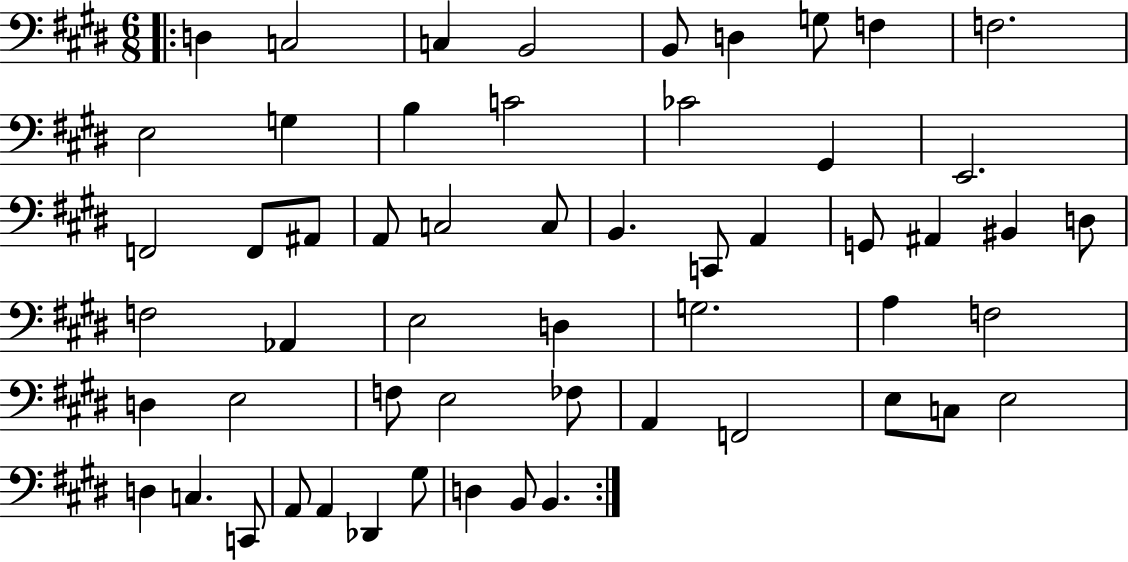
D3/q C3/h C3/q B2/h B2/e D3/q G3/e F3/q F3/h. E3/h G3/q B3/q C4/h Cb4/h G#2/q E2/h. F2/h F2/e A#2/e A2/e C3/h C3/e B2/q. C2/e A2/q G2/e A#2/q B#2/q D3/e F3/h Ab2/q E3/h D3/q G3/h. A3/q F3/h D3/q E3/h F3/e E3/h Fb3/e A2/q F2/h E3/e C3/e E3/h D3/q C3/q. C2/e A2/e A2/q Db2/q G#3/e D3/q B2/e B2/q.